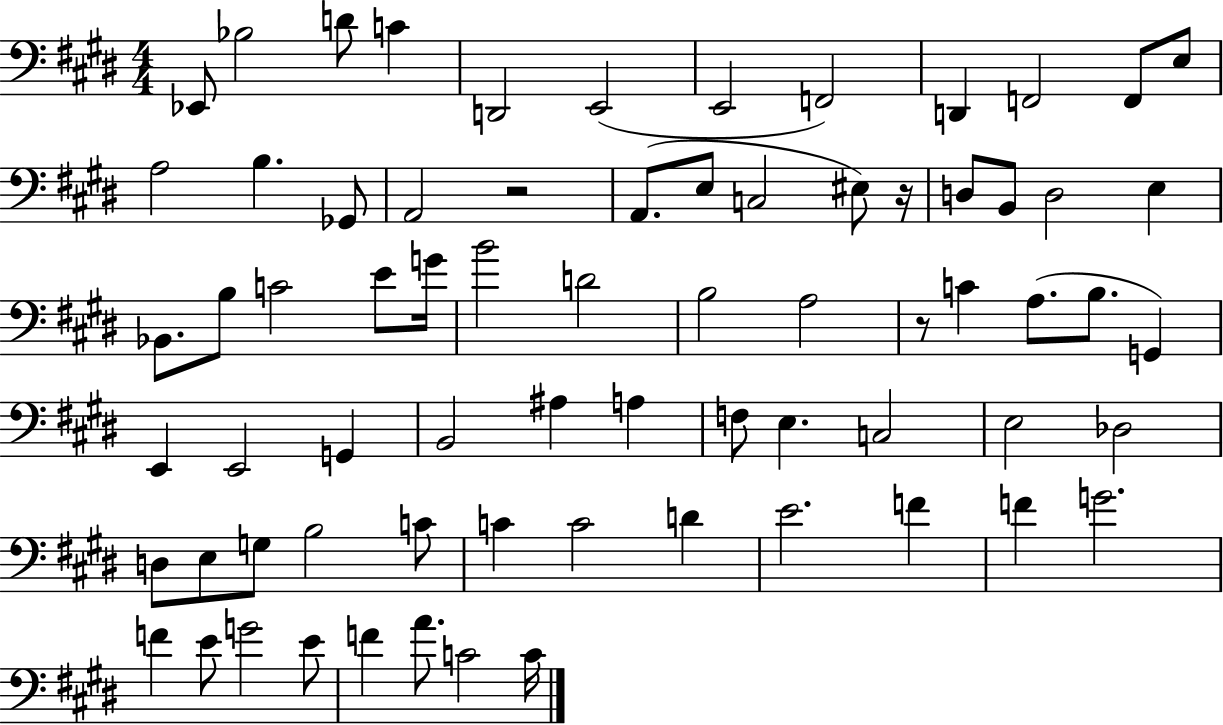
Eb2/e Bb3/h D4/e C4/q D2/h E2/h E2/h F2/h D2/q F2/h F2/e E3/e A3/h B3/q. Gb2/e A2/h R/h A2/e. E3/e C3/h E#3/e R/s D3/e B2/e D3/h E3/q Bb2/e. B3/e C4/h E4/e G4/s B4/h D4/h B3/h A3/h R/e C4/q A3/e. B3/e. G2/q E2/q E2/h G2/q B2/h A#3/q A3/q F3/e E3/q. C3/h E3/h Db3/h D3/e E3/e G3/e B3/h C4/e C4/q C4/h D4/q E4/h. F4/q F4/q G4/h. F4/q E4/e G4/h E4/e F4/q A4/e. C4/h C4/s